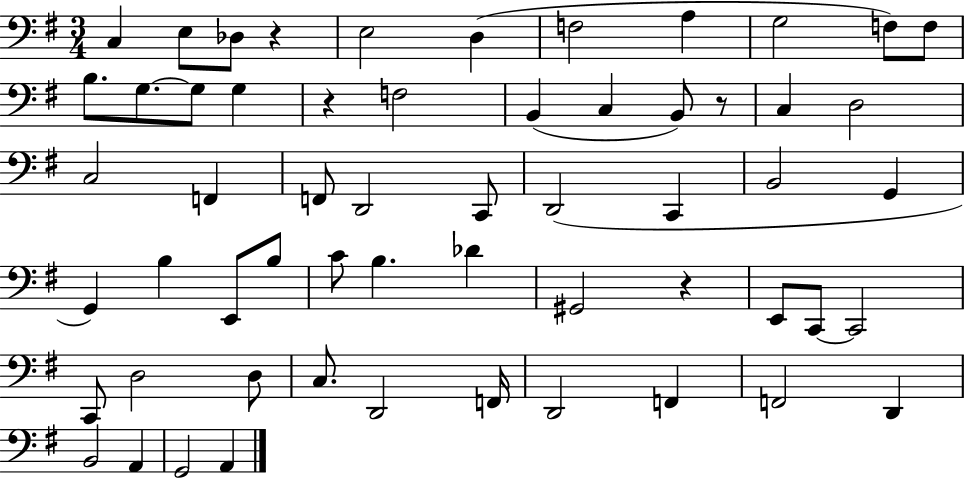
{
  \clef bass
  \numericTimeSignature
  \time 3/4
  \key g \major
  c4 e8 des8 r4 | e2 d4( | f2 a4 | g2 f8) f8 | \break b8. g8.~ g8 g4 | r4 f2 | b,4( c4 b,8) r8 | c4 d2 | \break c2 f,4 | f,8 d,2 c,8 | d,2( c,4 | b,2 g,4 | \break g,4) b4 e,8 b8 | c'8 b4. des'4 | gis,2 r4 | e,8 c,8~ c,2 | \break c,8 d2 d8 | c8. d,2 f,16 | d,2 f,4 | f,2 d,4 | \break b,2 a,4 | g,2 a,4 | \bar "|."
}